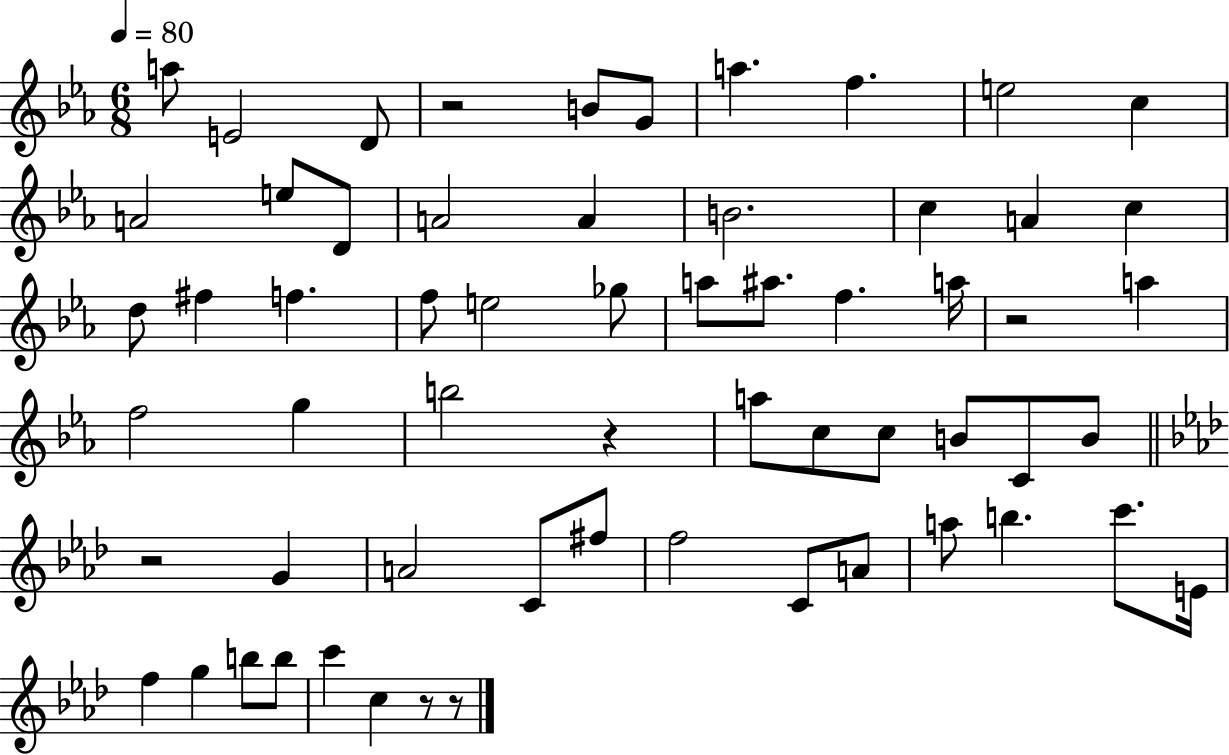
{
  \clef treble
  \numericTimeSignature
  \time 6/8
  \key ees \major
  \tempo 4 = 80
  a''8 e'2 d'8 | r2 b'8 g'8 | a''4. f''4. | e''2 c''4 | \break a'2 e''8 d'8 | a'2 a'4 | b'2. | c''4 a'4 c''4 | \break d''8 fis''4 f''4. | f''8 e''2 ges''8 | a''8 ais''8. f''4. a''16 | r2 a''4 | \break f''2 g''4 | b''2 r4 | a''8 c''8 c''8 b'8 c'8 b'8 | \bar "||" \break \key f \minor r2 g'4 | a'2 c'8 fis''8 | f''2 c'8 a'8 | a''8 b''4. c'''8. e'16 | \break f''4 g''4 b''8 b''8 | c'''4 c''4 r8 r8 | \bar "|."
}